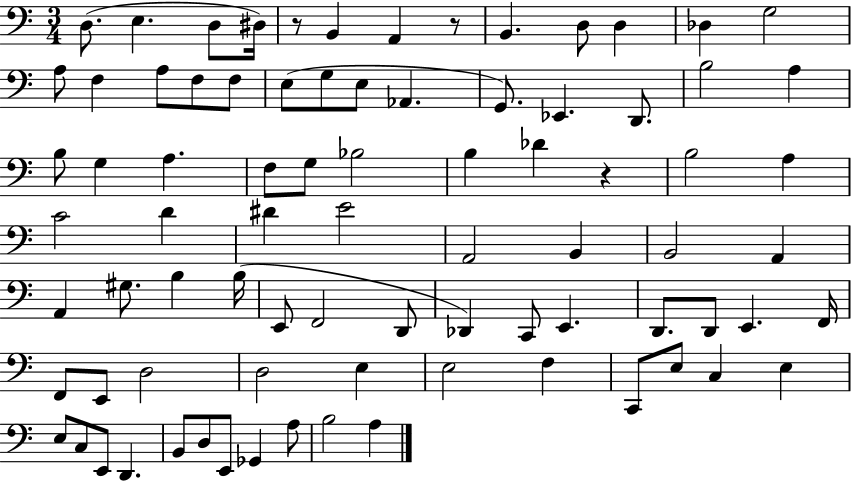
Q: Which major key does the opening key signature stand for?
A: C major